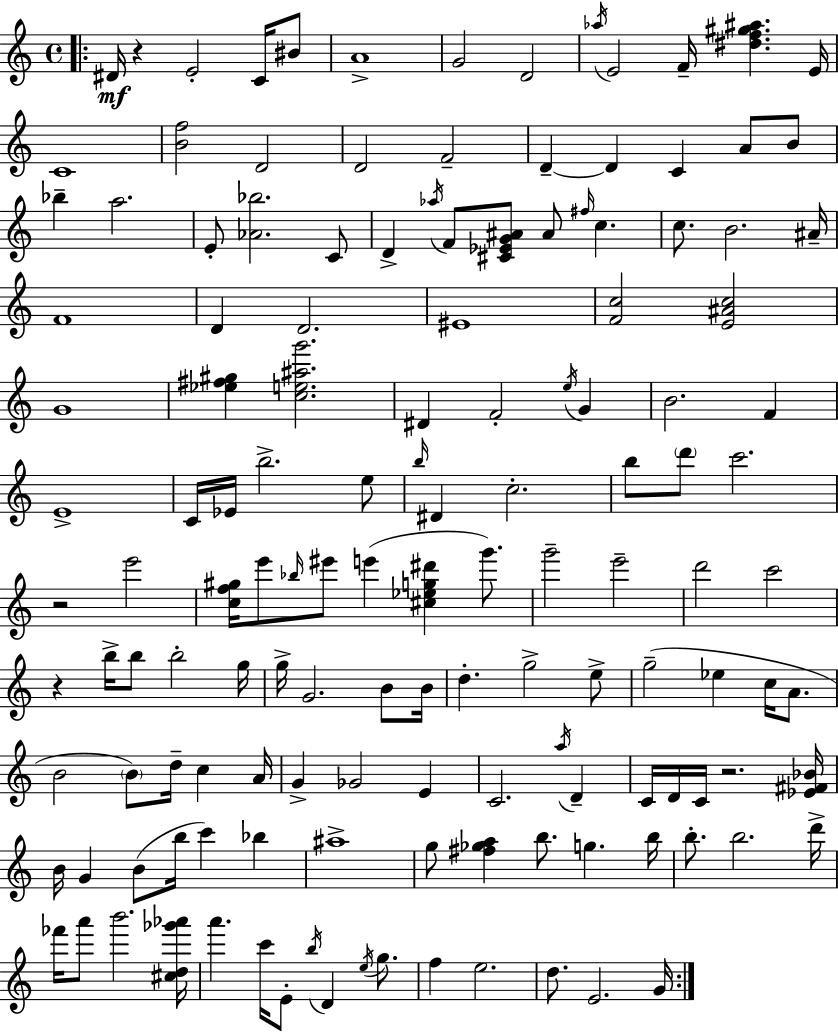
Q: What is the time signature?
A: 4/4